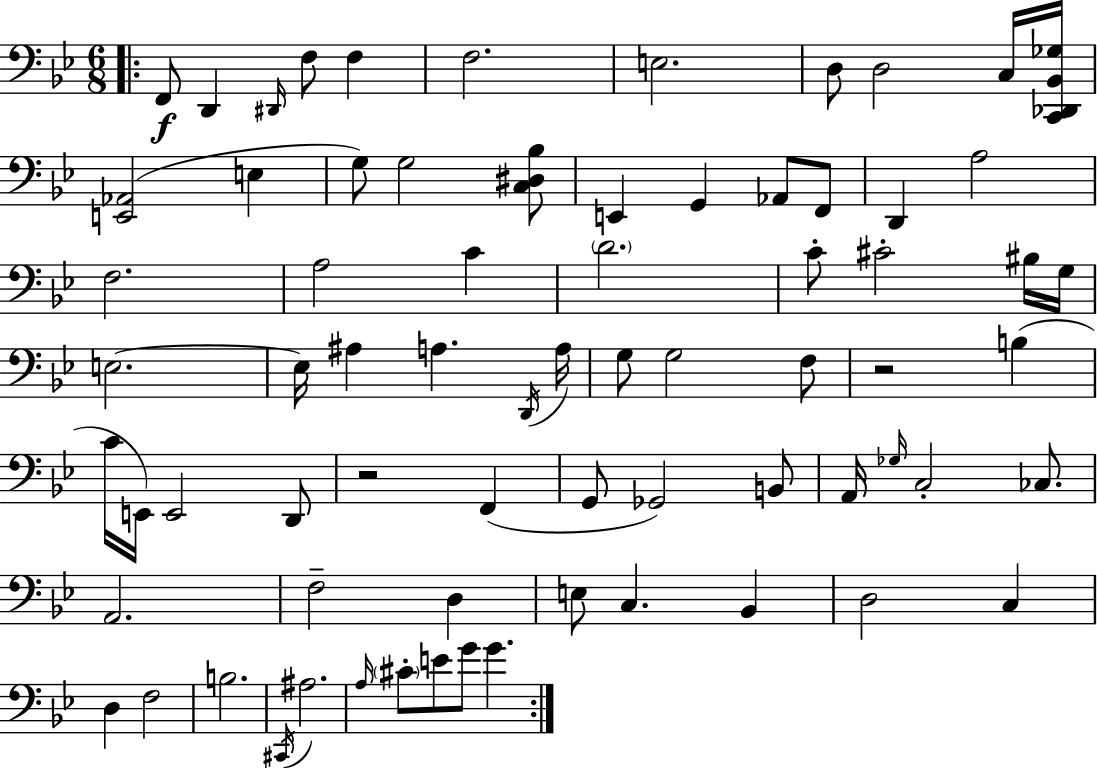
{
  \clef bass
  \numericTimeSignature
  \time 6/8
  \key bes \major
  \repeat volta 2 { \bar ".|:" f,8\f d,4 \grace { dis,16 } f8 f4 | f2. | e2. | d8 d2 c16 <c, des, bes, ges>16 | \break <e, aes,>2( e4 | g8) g2 <c dis bes>8 | e,4 g,4 aes,8 f,8 | d,4 a2 | \break f2. | a2 c'4 | \parenthesize d'2. | c'8-. cis'2-. bis16 g16 | \break e2.~ | e16 ais4 a4. \acciaccatura { d,16 } a16 | g8 g2 f8 | r2 b4( | \break c'16 e,16) e,2 d,8 | r2 f,4( | g,8 ges,2) b,8 | a,16 \grace { ges16 } c2-. ces8. | \break a,2. | f2-- d4 | e8 c4. bes,4 | d2 c4 | \break d4 f2 | b2. | \acciaccatura { cis,16 } ais2. | \grace { a16 } \parenthesize cis'8-. e'8 g'8 g'4. | \break }
}